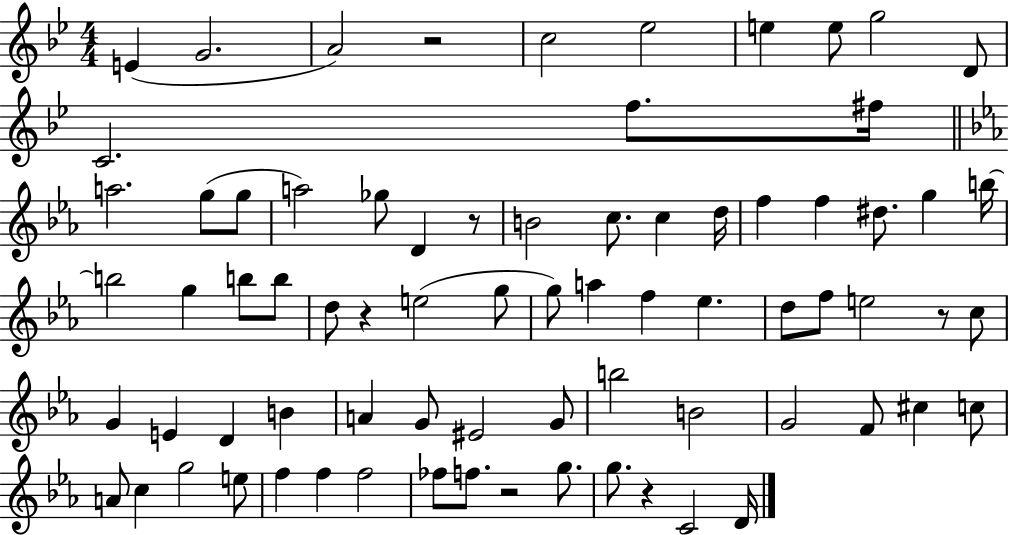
X:1
T:
M:4/4
L:1/8
K:Bb
(=E2 G6 | A4) z4 | c4 e4 | =e2 =e g4 D |
C6 f3/2 ^f/2 ||
K:Eb
=a6 (g g | =a4) _g D2 z | =B4 c3/2 c2 d/2 | f2 f2 ^d3/2 g2 =b/2- |
=b4 g2 =b =b | d z2 (=e4 g | g) =a2 f2 e3 | d f =e4 z c |
G2 =E2 D2 =B2 | =A2 G ^E4 G | =b4 =B4 | G4 F ^c2 =c |
=A c2 g4 =e | f2 f2 f4 | _f =f3/2 z4 g3/2 | g3/2 z2 C4 D/2 |]